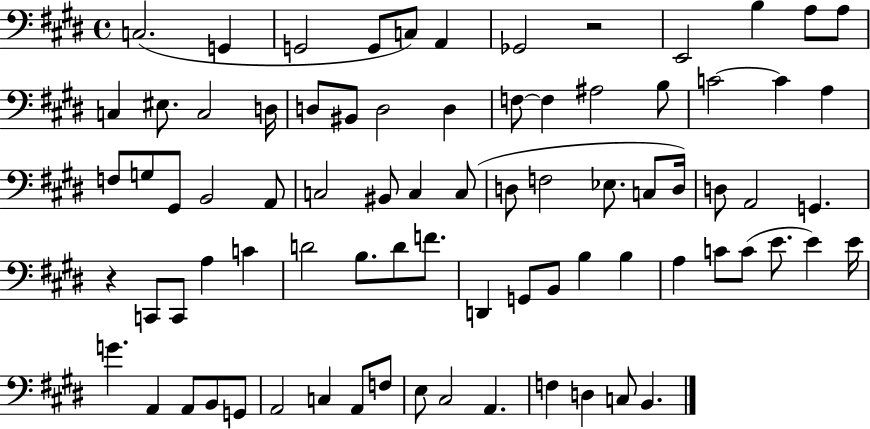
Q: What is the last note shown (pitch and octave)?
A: B2